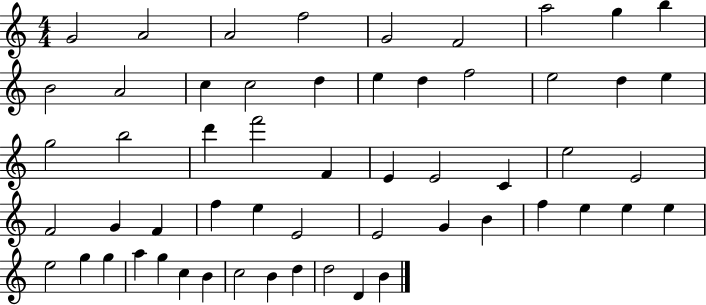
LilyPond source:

{
  \clef treble
  \numericTimeSignature
  \time 4/4
  \key c \major
  g'2 a'2 | a'2 f''2 | g'2 f'2 | a''2 g''4 b''4 | \break b'2 a'2 | c''4 c''2 d''4 | e''4 d''4 f''2 | e''2 d''4 e''4 | \break g''2 b''2 | d'''4 f'''2 f'4 | e'4 e'2 c'4 | e''2 e'2 | \break f'2 g'4 f'4 | f''4 e''4 e'2 | e'2 g'4 b'4 | f''4 e''4 e''4 e''4 | \break e''2 g''4 g''4 | a''4 g''4 c''4 b'4 | c''2 b'4 d''4 | d''2 d'4 b'4 | \break \bar "|."
}